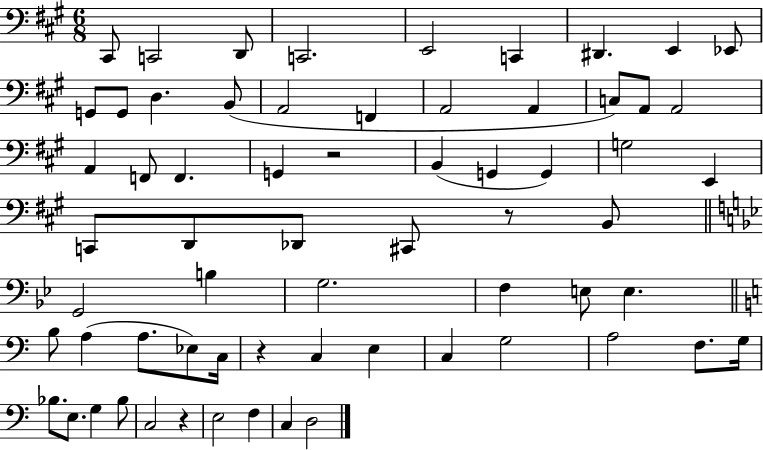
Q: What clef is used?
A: bass